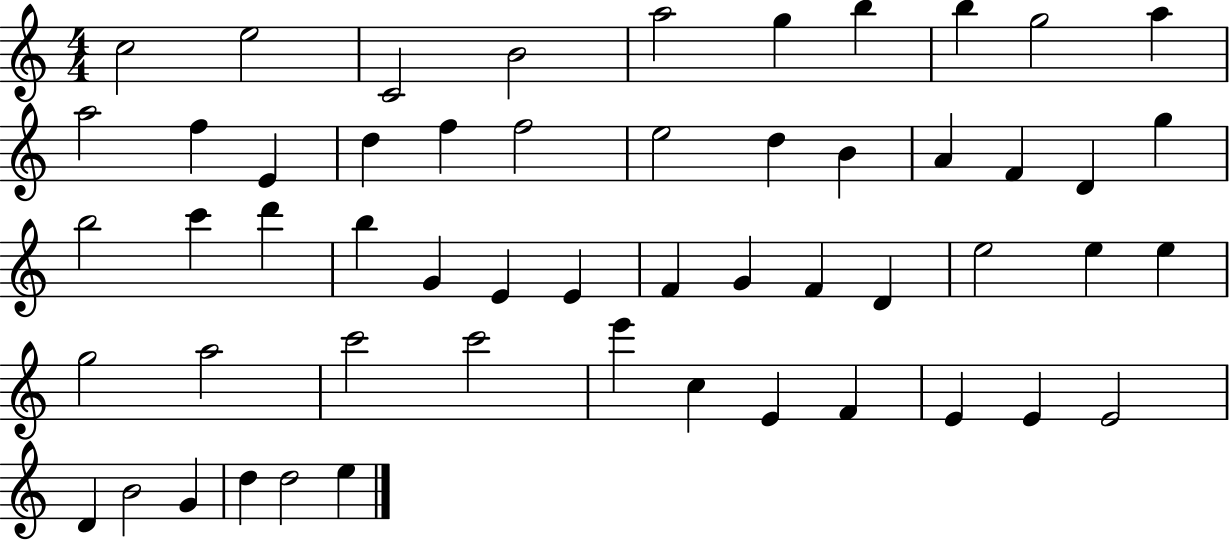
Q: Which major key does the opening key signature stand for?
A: C major